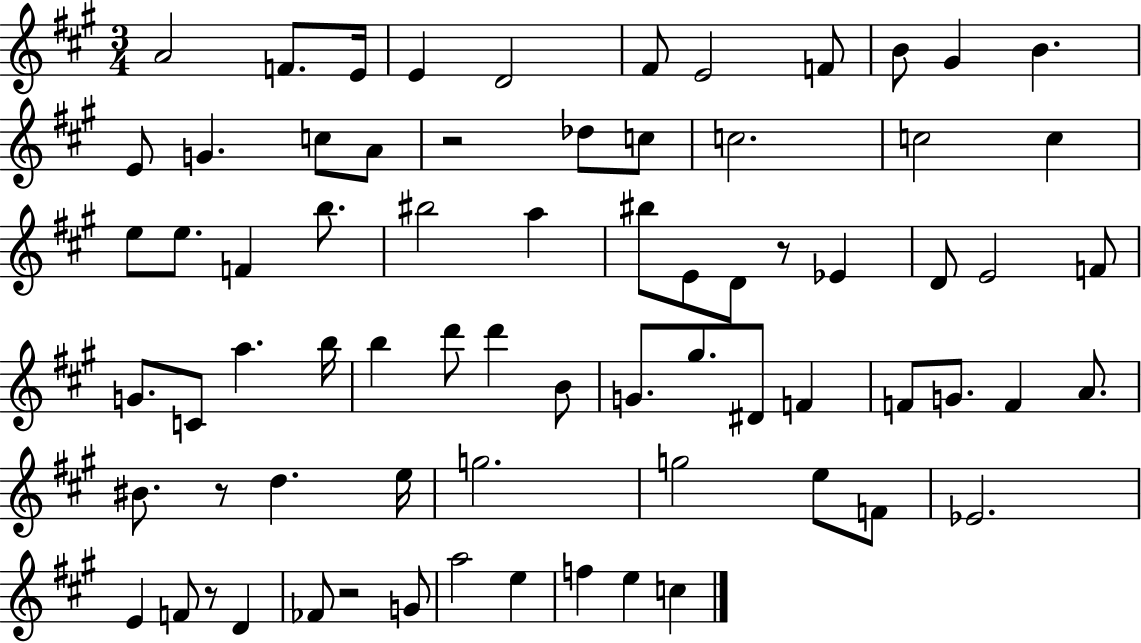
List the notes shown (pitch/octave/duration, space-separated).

A4/h F4/e. E4/s E4/q D4/h F#4/e E4/h F4/e B4/e G#4/q B4/q. E4/e G4/q. C5/e A4/e R/h Db5/e C5/e C5/h. C5/h C5/q E5/e E5/e. F4/q B5/e. B#5/h A5/q B#5/e E4/e D4/e R/e Eb4/q D4/e E4/h F4/e G4/e. C4/e A5/q. B5/s B5/q D6/e D6/q B4/e G4/e. G#5/e. D#4/e F4/q F4/e G4/e. F4/q A4/e. B#4/e. R/e D5/q. E5/s G5/h. G5/h E5/e F4/e Eb4/h. E4/q F4/e R/e D4/q Fb4/e R/h G4/e A5/h E5/q F5/q E5/q C5/q